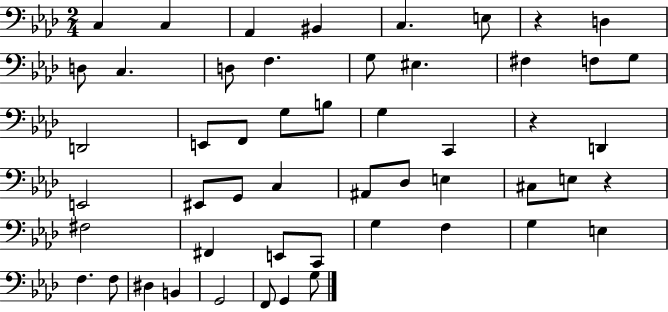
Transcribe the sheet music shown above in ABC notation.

X:1
T:
M:2/4
L:1/8
K:Ab clef=bass
C,2 C,2 | A,,2 ^B,,2 | C,3 =E, | z2 =D,2 |
=D, C,3 | =D, F,3 | G, ^E,3 | ^F,2 =F, G, |
=D,,4 | =E,, F,, G, =B, | G,2 C,,2 | z2 =D,,2 |
=E,,4 | ^E,, G,, C,2 | ^A,, D, =E,2 | ^C, =E, z2 |
^F,4 | ^F,,2 =E,, C,, | G,2 F,2 | G,2 =E,2 |
F,3 F, | ^D,2 =B,,2 | G,,4 | F,, G,,2 G, |]